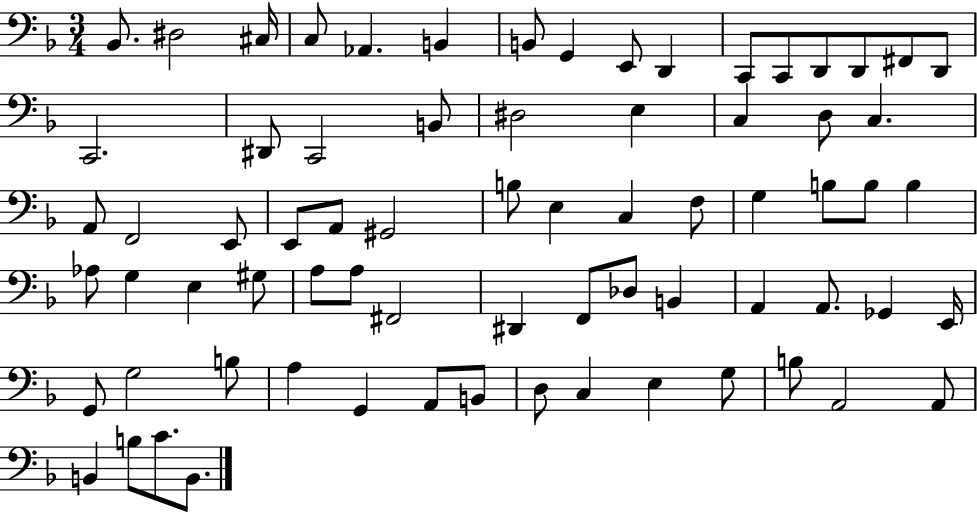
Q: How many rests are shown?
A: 0